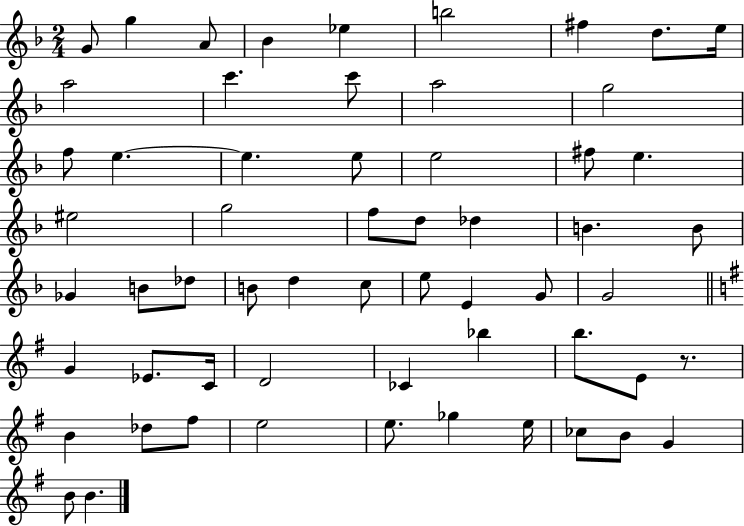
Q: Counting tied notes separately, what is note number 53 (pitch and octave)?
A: E5